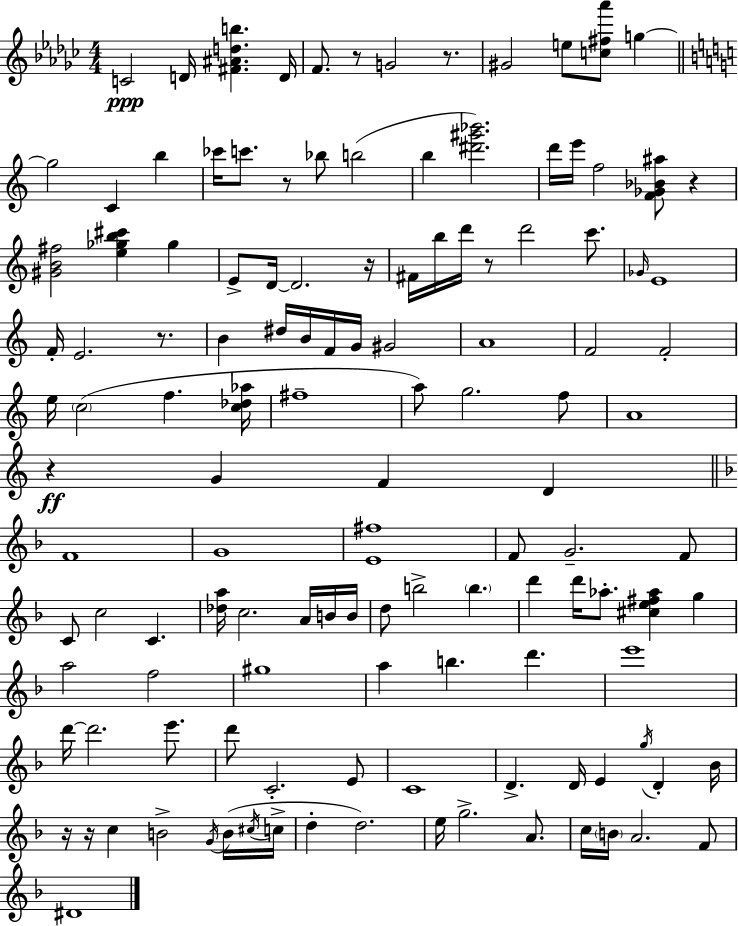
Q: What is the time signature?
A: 4/4